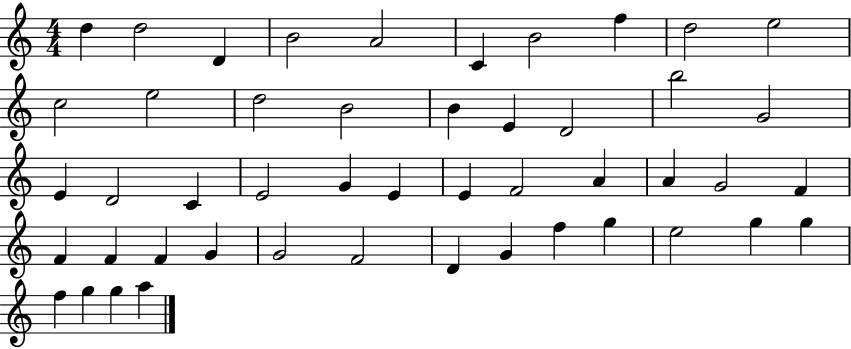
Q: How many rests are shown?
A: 0